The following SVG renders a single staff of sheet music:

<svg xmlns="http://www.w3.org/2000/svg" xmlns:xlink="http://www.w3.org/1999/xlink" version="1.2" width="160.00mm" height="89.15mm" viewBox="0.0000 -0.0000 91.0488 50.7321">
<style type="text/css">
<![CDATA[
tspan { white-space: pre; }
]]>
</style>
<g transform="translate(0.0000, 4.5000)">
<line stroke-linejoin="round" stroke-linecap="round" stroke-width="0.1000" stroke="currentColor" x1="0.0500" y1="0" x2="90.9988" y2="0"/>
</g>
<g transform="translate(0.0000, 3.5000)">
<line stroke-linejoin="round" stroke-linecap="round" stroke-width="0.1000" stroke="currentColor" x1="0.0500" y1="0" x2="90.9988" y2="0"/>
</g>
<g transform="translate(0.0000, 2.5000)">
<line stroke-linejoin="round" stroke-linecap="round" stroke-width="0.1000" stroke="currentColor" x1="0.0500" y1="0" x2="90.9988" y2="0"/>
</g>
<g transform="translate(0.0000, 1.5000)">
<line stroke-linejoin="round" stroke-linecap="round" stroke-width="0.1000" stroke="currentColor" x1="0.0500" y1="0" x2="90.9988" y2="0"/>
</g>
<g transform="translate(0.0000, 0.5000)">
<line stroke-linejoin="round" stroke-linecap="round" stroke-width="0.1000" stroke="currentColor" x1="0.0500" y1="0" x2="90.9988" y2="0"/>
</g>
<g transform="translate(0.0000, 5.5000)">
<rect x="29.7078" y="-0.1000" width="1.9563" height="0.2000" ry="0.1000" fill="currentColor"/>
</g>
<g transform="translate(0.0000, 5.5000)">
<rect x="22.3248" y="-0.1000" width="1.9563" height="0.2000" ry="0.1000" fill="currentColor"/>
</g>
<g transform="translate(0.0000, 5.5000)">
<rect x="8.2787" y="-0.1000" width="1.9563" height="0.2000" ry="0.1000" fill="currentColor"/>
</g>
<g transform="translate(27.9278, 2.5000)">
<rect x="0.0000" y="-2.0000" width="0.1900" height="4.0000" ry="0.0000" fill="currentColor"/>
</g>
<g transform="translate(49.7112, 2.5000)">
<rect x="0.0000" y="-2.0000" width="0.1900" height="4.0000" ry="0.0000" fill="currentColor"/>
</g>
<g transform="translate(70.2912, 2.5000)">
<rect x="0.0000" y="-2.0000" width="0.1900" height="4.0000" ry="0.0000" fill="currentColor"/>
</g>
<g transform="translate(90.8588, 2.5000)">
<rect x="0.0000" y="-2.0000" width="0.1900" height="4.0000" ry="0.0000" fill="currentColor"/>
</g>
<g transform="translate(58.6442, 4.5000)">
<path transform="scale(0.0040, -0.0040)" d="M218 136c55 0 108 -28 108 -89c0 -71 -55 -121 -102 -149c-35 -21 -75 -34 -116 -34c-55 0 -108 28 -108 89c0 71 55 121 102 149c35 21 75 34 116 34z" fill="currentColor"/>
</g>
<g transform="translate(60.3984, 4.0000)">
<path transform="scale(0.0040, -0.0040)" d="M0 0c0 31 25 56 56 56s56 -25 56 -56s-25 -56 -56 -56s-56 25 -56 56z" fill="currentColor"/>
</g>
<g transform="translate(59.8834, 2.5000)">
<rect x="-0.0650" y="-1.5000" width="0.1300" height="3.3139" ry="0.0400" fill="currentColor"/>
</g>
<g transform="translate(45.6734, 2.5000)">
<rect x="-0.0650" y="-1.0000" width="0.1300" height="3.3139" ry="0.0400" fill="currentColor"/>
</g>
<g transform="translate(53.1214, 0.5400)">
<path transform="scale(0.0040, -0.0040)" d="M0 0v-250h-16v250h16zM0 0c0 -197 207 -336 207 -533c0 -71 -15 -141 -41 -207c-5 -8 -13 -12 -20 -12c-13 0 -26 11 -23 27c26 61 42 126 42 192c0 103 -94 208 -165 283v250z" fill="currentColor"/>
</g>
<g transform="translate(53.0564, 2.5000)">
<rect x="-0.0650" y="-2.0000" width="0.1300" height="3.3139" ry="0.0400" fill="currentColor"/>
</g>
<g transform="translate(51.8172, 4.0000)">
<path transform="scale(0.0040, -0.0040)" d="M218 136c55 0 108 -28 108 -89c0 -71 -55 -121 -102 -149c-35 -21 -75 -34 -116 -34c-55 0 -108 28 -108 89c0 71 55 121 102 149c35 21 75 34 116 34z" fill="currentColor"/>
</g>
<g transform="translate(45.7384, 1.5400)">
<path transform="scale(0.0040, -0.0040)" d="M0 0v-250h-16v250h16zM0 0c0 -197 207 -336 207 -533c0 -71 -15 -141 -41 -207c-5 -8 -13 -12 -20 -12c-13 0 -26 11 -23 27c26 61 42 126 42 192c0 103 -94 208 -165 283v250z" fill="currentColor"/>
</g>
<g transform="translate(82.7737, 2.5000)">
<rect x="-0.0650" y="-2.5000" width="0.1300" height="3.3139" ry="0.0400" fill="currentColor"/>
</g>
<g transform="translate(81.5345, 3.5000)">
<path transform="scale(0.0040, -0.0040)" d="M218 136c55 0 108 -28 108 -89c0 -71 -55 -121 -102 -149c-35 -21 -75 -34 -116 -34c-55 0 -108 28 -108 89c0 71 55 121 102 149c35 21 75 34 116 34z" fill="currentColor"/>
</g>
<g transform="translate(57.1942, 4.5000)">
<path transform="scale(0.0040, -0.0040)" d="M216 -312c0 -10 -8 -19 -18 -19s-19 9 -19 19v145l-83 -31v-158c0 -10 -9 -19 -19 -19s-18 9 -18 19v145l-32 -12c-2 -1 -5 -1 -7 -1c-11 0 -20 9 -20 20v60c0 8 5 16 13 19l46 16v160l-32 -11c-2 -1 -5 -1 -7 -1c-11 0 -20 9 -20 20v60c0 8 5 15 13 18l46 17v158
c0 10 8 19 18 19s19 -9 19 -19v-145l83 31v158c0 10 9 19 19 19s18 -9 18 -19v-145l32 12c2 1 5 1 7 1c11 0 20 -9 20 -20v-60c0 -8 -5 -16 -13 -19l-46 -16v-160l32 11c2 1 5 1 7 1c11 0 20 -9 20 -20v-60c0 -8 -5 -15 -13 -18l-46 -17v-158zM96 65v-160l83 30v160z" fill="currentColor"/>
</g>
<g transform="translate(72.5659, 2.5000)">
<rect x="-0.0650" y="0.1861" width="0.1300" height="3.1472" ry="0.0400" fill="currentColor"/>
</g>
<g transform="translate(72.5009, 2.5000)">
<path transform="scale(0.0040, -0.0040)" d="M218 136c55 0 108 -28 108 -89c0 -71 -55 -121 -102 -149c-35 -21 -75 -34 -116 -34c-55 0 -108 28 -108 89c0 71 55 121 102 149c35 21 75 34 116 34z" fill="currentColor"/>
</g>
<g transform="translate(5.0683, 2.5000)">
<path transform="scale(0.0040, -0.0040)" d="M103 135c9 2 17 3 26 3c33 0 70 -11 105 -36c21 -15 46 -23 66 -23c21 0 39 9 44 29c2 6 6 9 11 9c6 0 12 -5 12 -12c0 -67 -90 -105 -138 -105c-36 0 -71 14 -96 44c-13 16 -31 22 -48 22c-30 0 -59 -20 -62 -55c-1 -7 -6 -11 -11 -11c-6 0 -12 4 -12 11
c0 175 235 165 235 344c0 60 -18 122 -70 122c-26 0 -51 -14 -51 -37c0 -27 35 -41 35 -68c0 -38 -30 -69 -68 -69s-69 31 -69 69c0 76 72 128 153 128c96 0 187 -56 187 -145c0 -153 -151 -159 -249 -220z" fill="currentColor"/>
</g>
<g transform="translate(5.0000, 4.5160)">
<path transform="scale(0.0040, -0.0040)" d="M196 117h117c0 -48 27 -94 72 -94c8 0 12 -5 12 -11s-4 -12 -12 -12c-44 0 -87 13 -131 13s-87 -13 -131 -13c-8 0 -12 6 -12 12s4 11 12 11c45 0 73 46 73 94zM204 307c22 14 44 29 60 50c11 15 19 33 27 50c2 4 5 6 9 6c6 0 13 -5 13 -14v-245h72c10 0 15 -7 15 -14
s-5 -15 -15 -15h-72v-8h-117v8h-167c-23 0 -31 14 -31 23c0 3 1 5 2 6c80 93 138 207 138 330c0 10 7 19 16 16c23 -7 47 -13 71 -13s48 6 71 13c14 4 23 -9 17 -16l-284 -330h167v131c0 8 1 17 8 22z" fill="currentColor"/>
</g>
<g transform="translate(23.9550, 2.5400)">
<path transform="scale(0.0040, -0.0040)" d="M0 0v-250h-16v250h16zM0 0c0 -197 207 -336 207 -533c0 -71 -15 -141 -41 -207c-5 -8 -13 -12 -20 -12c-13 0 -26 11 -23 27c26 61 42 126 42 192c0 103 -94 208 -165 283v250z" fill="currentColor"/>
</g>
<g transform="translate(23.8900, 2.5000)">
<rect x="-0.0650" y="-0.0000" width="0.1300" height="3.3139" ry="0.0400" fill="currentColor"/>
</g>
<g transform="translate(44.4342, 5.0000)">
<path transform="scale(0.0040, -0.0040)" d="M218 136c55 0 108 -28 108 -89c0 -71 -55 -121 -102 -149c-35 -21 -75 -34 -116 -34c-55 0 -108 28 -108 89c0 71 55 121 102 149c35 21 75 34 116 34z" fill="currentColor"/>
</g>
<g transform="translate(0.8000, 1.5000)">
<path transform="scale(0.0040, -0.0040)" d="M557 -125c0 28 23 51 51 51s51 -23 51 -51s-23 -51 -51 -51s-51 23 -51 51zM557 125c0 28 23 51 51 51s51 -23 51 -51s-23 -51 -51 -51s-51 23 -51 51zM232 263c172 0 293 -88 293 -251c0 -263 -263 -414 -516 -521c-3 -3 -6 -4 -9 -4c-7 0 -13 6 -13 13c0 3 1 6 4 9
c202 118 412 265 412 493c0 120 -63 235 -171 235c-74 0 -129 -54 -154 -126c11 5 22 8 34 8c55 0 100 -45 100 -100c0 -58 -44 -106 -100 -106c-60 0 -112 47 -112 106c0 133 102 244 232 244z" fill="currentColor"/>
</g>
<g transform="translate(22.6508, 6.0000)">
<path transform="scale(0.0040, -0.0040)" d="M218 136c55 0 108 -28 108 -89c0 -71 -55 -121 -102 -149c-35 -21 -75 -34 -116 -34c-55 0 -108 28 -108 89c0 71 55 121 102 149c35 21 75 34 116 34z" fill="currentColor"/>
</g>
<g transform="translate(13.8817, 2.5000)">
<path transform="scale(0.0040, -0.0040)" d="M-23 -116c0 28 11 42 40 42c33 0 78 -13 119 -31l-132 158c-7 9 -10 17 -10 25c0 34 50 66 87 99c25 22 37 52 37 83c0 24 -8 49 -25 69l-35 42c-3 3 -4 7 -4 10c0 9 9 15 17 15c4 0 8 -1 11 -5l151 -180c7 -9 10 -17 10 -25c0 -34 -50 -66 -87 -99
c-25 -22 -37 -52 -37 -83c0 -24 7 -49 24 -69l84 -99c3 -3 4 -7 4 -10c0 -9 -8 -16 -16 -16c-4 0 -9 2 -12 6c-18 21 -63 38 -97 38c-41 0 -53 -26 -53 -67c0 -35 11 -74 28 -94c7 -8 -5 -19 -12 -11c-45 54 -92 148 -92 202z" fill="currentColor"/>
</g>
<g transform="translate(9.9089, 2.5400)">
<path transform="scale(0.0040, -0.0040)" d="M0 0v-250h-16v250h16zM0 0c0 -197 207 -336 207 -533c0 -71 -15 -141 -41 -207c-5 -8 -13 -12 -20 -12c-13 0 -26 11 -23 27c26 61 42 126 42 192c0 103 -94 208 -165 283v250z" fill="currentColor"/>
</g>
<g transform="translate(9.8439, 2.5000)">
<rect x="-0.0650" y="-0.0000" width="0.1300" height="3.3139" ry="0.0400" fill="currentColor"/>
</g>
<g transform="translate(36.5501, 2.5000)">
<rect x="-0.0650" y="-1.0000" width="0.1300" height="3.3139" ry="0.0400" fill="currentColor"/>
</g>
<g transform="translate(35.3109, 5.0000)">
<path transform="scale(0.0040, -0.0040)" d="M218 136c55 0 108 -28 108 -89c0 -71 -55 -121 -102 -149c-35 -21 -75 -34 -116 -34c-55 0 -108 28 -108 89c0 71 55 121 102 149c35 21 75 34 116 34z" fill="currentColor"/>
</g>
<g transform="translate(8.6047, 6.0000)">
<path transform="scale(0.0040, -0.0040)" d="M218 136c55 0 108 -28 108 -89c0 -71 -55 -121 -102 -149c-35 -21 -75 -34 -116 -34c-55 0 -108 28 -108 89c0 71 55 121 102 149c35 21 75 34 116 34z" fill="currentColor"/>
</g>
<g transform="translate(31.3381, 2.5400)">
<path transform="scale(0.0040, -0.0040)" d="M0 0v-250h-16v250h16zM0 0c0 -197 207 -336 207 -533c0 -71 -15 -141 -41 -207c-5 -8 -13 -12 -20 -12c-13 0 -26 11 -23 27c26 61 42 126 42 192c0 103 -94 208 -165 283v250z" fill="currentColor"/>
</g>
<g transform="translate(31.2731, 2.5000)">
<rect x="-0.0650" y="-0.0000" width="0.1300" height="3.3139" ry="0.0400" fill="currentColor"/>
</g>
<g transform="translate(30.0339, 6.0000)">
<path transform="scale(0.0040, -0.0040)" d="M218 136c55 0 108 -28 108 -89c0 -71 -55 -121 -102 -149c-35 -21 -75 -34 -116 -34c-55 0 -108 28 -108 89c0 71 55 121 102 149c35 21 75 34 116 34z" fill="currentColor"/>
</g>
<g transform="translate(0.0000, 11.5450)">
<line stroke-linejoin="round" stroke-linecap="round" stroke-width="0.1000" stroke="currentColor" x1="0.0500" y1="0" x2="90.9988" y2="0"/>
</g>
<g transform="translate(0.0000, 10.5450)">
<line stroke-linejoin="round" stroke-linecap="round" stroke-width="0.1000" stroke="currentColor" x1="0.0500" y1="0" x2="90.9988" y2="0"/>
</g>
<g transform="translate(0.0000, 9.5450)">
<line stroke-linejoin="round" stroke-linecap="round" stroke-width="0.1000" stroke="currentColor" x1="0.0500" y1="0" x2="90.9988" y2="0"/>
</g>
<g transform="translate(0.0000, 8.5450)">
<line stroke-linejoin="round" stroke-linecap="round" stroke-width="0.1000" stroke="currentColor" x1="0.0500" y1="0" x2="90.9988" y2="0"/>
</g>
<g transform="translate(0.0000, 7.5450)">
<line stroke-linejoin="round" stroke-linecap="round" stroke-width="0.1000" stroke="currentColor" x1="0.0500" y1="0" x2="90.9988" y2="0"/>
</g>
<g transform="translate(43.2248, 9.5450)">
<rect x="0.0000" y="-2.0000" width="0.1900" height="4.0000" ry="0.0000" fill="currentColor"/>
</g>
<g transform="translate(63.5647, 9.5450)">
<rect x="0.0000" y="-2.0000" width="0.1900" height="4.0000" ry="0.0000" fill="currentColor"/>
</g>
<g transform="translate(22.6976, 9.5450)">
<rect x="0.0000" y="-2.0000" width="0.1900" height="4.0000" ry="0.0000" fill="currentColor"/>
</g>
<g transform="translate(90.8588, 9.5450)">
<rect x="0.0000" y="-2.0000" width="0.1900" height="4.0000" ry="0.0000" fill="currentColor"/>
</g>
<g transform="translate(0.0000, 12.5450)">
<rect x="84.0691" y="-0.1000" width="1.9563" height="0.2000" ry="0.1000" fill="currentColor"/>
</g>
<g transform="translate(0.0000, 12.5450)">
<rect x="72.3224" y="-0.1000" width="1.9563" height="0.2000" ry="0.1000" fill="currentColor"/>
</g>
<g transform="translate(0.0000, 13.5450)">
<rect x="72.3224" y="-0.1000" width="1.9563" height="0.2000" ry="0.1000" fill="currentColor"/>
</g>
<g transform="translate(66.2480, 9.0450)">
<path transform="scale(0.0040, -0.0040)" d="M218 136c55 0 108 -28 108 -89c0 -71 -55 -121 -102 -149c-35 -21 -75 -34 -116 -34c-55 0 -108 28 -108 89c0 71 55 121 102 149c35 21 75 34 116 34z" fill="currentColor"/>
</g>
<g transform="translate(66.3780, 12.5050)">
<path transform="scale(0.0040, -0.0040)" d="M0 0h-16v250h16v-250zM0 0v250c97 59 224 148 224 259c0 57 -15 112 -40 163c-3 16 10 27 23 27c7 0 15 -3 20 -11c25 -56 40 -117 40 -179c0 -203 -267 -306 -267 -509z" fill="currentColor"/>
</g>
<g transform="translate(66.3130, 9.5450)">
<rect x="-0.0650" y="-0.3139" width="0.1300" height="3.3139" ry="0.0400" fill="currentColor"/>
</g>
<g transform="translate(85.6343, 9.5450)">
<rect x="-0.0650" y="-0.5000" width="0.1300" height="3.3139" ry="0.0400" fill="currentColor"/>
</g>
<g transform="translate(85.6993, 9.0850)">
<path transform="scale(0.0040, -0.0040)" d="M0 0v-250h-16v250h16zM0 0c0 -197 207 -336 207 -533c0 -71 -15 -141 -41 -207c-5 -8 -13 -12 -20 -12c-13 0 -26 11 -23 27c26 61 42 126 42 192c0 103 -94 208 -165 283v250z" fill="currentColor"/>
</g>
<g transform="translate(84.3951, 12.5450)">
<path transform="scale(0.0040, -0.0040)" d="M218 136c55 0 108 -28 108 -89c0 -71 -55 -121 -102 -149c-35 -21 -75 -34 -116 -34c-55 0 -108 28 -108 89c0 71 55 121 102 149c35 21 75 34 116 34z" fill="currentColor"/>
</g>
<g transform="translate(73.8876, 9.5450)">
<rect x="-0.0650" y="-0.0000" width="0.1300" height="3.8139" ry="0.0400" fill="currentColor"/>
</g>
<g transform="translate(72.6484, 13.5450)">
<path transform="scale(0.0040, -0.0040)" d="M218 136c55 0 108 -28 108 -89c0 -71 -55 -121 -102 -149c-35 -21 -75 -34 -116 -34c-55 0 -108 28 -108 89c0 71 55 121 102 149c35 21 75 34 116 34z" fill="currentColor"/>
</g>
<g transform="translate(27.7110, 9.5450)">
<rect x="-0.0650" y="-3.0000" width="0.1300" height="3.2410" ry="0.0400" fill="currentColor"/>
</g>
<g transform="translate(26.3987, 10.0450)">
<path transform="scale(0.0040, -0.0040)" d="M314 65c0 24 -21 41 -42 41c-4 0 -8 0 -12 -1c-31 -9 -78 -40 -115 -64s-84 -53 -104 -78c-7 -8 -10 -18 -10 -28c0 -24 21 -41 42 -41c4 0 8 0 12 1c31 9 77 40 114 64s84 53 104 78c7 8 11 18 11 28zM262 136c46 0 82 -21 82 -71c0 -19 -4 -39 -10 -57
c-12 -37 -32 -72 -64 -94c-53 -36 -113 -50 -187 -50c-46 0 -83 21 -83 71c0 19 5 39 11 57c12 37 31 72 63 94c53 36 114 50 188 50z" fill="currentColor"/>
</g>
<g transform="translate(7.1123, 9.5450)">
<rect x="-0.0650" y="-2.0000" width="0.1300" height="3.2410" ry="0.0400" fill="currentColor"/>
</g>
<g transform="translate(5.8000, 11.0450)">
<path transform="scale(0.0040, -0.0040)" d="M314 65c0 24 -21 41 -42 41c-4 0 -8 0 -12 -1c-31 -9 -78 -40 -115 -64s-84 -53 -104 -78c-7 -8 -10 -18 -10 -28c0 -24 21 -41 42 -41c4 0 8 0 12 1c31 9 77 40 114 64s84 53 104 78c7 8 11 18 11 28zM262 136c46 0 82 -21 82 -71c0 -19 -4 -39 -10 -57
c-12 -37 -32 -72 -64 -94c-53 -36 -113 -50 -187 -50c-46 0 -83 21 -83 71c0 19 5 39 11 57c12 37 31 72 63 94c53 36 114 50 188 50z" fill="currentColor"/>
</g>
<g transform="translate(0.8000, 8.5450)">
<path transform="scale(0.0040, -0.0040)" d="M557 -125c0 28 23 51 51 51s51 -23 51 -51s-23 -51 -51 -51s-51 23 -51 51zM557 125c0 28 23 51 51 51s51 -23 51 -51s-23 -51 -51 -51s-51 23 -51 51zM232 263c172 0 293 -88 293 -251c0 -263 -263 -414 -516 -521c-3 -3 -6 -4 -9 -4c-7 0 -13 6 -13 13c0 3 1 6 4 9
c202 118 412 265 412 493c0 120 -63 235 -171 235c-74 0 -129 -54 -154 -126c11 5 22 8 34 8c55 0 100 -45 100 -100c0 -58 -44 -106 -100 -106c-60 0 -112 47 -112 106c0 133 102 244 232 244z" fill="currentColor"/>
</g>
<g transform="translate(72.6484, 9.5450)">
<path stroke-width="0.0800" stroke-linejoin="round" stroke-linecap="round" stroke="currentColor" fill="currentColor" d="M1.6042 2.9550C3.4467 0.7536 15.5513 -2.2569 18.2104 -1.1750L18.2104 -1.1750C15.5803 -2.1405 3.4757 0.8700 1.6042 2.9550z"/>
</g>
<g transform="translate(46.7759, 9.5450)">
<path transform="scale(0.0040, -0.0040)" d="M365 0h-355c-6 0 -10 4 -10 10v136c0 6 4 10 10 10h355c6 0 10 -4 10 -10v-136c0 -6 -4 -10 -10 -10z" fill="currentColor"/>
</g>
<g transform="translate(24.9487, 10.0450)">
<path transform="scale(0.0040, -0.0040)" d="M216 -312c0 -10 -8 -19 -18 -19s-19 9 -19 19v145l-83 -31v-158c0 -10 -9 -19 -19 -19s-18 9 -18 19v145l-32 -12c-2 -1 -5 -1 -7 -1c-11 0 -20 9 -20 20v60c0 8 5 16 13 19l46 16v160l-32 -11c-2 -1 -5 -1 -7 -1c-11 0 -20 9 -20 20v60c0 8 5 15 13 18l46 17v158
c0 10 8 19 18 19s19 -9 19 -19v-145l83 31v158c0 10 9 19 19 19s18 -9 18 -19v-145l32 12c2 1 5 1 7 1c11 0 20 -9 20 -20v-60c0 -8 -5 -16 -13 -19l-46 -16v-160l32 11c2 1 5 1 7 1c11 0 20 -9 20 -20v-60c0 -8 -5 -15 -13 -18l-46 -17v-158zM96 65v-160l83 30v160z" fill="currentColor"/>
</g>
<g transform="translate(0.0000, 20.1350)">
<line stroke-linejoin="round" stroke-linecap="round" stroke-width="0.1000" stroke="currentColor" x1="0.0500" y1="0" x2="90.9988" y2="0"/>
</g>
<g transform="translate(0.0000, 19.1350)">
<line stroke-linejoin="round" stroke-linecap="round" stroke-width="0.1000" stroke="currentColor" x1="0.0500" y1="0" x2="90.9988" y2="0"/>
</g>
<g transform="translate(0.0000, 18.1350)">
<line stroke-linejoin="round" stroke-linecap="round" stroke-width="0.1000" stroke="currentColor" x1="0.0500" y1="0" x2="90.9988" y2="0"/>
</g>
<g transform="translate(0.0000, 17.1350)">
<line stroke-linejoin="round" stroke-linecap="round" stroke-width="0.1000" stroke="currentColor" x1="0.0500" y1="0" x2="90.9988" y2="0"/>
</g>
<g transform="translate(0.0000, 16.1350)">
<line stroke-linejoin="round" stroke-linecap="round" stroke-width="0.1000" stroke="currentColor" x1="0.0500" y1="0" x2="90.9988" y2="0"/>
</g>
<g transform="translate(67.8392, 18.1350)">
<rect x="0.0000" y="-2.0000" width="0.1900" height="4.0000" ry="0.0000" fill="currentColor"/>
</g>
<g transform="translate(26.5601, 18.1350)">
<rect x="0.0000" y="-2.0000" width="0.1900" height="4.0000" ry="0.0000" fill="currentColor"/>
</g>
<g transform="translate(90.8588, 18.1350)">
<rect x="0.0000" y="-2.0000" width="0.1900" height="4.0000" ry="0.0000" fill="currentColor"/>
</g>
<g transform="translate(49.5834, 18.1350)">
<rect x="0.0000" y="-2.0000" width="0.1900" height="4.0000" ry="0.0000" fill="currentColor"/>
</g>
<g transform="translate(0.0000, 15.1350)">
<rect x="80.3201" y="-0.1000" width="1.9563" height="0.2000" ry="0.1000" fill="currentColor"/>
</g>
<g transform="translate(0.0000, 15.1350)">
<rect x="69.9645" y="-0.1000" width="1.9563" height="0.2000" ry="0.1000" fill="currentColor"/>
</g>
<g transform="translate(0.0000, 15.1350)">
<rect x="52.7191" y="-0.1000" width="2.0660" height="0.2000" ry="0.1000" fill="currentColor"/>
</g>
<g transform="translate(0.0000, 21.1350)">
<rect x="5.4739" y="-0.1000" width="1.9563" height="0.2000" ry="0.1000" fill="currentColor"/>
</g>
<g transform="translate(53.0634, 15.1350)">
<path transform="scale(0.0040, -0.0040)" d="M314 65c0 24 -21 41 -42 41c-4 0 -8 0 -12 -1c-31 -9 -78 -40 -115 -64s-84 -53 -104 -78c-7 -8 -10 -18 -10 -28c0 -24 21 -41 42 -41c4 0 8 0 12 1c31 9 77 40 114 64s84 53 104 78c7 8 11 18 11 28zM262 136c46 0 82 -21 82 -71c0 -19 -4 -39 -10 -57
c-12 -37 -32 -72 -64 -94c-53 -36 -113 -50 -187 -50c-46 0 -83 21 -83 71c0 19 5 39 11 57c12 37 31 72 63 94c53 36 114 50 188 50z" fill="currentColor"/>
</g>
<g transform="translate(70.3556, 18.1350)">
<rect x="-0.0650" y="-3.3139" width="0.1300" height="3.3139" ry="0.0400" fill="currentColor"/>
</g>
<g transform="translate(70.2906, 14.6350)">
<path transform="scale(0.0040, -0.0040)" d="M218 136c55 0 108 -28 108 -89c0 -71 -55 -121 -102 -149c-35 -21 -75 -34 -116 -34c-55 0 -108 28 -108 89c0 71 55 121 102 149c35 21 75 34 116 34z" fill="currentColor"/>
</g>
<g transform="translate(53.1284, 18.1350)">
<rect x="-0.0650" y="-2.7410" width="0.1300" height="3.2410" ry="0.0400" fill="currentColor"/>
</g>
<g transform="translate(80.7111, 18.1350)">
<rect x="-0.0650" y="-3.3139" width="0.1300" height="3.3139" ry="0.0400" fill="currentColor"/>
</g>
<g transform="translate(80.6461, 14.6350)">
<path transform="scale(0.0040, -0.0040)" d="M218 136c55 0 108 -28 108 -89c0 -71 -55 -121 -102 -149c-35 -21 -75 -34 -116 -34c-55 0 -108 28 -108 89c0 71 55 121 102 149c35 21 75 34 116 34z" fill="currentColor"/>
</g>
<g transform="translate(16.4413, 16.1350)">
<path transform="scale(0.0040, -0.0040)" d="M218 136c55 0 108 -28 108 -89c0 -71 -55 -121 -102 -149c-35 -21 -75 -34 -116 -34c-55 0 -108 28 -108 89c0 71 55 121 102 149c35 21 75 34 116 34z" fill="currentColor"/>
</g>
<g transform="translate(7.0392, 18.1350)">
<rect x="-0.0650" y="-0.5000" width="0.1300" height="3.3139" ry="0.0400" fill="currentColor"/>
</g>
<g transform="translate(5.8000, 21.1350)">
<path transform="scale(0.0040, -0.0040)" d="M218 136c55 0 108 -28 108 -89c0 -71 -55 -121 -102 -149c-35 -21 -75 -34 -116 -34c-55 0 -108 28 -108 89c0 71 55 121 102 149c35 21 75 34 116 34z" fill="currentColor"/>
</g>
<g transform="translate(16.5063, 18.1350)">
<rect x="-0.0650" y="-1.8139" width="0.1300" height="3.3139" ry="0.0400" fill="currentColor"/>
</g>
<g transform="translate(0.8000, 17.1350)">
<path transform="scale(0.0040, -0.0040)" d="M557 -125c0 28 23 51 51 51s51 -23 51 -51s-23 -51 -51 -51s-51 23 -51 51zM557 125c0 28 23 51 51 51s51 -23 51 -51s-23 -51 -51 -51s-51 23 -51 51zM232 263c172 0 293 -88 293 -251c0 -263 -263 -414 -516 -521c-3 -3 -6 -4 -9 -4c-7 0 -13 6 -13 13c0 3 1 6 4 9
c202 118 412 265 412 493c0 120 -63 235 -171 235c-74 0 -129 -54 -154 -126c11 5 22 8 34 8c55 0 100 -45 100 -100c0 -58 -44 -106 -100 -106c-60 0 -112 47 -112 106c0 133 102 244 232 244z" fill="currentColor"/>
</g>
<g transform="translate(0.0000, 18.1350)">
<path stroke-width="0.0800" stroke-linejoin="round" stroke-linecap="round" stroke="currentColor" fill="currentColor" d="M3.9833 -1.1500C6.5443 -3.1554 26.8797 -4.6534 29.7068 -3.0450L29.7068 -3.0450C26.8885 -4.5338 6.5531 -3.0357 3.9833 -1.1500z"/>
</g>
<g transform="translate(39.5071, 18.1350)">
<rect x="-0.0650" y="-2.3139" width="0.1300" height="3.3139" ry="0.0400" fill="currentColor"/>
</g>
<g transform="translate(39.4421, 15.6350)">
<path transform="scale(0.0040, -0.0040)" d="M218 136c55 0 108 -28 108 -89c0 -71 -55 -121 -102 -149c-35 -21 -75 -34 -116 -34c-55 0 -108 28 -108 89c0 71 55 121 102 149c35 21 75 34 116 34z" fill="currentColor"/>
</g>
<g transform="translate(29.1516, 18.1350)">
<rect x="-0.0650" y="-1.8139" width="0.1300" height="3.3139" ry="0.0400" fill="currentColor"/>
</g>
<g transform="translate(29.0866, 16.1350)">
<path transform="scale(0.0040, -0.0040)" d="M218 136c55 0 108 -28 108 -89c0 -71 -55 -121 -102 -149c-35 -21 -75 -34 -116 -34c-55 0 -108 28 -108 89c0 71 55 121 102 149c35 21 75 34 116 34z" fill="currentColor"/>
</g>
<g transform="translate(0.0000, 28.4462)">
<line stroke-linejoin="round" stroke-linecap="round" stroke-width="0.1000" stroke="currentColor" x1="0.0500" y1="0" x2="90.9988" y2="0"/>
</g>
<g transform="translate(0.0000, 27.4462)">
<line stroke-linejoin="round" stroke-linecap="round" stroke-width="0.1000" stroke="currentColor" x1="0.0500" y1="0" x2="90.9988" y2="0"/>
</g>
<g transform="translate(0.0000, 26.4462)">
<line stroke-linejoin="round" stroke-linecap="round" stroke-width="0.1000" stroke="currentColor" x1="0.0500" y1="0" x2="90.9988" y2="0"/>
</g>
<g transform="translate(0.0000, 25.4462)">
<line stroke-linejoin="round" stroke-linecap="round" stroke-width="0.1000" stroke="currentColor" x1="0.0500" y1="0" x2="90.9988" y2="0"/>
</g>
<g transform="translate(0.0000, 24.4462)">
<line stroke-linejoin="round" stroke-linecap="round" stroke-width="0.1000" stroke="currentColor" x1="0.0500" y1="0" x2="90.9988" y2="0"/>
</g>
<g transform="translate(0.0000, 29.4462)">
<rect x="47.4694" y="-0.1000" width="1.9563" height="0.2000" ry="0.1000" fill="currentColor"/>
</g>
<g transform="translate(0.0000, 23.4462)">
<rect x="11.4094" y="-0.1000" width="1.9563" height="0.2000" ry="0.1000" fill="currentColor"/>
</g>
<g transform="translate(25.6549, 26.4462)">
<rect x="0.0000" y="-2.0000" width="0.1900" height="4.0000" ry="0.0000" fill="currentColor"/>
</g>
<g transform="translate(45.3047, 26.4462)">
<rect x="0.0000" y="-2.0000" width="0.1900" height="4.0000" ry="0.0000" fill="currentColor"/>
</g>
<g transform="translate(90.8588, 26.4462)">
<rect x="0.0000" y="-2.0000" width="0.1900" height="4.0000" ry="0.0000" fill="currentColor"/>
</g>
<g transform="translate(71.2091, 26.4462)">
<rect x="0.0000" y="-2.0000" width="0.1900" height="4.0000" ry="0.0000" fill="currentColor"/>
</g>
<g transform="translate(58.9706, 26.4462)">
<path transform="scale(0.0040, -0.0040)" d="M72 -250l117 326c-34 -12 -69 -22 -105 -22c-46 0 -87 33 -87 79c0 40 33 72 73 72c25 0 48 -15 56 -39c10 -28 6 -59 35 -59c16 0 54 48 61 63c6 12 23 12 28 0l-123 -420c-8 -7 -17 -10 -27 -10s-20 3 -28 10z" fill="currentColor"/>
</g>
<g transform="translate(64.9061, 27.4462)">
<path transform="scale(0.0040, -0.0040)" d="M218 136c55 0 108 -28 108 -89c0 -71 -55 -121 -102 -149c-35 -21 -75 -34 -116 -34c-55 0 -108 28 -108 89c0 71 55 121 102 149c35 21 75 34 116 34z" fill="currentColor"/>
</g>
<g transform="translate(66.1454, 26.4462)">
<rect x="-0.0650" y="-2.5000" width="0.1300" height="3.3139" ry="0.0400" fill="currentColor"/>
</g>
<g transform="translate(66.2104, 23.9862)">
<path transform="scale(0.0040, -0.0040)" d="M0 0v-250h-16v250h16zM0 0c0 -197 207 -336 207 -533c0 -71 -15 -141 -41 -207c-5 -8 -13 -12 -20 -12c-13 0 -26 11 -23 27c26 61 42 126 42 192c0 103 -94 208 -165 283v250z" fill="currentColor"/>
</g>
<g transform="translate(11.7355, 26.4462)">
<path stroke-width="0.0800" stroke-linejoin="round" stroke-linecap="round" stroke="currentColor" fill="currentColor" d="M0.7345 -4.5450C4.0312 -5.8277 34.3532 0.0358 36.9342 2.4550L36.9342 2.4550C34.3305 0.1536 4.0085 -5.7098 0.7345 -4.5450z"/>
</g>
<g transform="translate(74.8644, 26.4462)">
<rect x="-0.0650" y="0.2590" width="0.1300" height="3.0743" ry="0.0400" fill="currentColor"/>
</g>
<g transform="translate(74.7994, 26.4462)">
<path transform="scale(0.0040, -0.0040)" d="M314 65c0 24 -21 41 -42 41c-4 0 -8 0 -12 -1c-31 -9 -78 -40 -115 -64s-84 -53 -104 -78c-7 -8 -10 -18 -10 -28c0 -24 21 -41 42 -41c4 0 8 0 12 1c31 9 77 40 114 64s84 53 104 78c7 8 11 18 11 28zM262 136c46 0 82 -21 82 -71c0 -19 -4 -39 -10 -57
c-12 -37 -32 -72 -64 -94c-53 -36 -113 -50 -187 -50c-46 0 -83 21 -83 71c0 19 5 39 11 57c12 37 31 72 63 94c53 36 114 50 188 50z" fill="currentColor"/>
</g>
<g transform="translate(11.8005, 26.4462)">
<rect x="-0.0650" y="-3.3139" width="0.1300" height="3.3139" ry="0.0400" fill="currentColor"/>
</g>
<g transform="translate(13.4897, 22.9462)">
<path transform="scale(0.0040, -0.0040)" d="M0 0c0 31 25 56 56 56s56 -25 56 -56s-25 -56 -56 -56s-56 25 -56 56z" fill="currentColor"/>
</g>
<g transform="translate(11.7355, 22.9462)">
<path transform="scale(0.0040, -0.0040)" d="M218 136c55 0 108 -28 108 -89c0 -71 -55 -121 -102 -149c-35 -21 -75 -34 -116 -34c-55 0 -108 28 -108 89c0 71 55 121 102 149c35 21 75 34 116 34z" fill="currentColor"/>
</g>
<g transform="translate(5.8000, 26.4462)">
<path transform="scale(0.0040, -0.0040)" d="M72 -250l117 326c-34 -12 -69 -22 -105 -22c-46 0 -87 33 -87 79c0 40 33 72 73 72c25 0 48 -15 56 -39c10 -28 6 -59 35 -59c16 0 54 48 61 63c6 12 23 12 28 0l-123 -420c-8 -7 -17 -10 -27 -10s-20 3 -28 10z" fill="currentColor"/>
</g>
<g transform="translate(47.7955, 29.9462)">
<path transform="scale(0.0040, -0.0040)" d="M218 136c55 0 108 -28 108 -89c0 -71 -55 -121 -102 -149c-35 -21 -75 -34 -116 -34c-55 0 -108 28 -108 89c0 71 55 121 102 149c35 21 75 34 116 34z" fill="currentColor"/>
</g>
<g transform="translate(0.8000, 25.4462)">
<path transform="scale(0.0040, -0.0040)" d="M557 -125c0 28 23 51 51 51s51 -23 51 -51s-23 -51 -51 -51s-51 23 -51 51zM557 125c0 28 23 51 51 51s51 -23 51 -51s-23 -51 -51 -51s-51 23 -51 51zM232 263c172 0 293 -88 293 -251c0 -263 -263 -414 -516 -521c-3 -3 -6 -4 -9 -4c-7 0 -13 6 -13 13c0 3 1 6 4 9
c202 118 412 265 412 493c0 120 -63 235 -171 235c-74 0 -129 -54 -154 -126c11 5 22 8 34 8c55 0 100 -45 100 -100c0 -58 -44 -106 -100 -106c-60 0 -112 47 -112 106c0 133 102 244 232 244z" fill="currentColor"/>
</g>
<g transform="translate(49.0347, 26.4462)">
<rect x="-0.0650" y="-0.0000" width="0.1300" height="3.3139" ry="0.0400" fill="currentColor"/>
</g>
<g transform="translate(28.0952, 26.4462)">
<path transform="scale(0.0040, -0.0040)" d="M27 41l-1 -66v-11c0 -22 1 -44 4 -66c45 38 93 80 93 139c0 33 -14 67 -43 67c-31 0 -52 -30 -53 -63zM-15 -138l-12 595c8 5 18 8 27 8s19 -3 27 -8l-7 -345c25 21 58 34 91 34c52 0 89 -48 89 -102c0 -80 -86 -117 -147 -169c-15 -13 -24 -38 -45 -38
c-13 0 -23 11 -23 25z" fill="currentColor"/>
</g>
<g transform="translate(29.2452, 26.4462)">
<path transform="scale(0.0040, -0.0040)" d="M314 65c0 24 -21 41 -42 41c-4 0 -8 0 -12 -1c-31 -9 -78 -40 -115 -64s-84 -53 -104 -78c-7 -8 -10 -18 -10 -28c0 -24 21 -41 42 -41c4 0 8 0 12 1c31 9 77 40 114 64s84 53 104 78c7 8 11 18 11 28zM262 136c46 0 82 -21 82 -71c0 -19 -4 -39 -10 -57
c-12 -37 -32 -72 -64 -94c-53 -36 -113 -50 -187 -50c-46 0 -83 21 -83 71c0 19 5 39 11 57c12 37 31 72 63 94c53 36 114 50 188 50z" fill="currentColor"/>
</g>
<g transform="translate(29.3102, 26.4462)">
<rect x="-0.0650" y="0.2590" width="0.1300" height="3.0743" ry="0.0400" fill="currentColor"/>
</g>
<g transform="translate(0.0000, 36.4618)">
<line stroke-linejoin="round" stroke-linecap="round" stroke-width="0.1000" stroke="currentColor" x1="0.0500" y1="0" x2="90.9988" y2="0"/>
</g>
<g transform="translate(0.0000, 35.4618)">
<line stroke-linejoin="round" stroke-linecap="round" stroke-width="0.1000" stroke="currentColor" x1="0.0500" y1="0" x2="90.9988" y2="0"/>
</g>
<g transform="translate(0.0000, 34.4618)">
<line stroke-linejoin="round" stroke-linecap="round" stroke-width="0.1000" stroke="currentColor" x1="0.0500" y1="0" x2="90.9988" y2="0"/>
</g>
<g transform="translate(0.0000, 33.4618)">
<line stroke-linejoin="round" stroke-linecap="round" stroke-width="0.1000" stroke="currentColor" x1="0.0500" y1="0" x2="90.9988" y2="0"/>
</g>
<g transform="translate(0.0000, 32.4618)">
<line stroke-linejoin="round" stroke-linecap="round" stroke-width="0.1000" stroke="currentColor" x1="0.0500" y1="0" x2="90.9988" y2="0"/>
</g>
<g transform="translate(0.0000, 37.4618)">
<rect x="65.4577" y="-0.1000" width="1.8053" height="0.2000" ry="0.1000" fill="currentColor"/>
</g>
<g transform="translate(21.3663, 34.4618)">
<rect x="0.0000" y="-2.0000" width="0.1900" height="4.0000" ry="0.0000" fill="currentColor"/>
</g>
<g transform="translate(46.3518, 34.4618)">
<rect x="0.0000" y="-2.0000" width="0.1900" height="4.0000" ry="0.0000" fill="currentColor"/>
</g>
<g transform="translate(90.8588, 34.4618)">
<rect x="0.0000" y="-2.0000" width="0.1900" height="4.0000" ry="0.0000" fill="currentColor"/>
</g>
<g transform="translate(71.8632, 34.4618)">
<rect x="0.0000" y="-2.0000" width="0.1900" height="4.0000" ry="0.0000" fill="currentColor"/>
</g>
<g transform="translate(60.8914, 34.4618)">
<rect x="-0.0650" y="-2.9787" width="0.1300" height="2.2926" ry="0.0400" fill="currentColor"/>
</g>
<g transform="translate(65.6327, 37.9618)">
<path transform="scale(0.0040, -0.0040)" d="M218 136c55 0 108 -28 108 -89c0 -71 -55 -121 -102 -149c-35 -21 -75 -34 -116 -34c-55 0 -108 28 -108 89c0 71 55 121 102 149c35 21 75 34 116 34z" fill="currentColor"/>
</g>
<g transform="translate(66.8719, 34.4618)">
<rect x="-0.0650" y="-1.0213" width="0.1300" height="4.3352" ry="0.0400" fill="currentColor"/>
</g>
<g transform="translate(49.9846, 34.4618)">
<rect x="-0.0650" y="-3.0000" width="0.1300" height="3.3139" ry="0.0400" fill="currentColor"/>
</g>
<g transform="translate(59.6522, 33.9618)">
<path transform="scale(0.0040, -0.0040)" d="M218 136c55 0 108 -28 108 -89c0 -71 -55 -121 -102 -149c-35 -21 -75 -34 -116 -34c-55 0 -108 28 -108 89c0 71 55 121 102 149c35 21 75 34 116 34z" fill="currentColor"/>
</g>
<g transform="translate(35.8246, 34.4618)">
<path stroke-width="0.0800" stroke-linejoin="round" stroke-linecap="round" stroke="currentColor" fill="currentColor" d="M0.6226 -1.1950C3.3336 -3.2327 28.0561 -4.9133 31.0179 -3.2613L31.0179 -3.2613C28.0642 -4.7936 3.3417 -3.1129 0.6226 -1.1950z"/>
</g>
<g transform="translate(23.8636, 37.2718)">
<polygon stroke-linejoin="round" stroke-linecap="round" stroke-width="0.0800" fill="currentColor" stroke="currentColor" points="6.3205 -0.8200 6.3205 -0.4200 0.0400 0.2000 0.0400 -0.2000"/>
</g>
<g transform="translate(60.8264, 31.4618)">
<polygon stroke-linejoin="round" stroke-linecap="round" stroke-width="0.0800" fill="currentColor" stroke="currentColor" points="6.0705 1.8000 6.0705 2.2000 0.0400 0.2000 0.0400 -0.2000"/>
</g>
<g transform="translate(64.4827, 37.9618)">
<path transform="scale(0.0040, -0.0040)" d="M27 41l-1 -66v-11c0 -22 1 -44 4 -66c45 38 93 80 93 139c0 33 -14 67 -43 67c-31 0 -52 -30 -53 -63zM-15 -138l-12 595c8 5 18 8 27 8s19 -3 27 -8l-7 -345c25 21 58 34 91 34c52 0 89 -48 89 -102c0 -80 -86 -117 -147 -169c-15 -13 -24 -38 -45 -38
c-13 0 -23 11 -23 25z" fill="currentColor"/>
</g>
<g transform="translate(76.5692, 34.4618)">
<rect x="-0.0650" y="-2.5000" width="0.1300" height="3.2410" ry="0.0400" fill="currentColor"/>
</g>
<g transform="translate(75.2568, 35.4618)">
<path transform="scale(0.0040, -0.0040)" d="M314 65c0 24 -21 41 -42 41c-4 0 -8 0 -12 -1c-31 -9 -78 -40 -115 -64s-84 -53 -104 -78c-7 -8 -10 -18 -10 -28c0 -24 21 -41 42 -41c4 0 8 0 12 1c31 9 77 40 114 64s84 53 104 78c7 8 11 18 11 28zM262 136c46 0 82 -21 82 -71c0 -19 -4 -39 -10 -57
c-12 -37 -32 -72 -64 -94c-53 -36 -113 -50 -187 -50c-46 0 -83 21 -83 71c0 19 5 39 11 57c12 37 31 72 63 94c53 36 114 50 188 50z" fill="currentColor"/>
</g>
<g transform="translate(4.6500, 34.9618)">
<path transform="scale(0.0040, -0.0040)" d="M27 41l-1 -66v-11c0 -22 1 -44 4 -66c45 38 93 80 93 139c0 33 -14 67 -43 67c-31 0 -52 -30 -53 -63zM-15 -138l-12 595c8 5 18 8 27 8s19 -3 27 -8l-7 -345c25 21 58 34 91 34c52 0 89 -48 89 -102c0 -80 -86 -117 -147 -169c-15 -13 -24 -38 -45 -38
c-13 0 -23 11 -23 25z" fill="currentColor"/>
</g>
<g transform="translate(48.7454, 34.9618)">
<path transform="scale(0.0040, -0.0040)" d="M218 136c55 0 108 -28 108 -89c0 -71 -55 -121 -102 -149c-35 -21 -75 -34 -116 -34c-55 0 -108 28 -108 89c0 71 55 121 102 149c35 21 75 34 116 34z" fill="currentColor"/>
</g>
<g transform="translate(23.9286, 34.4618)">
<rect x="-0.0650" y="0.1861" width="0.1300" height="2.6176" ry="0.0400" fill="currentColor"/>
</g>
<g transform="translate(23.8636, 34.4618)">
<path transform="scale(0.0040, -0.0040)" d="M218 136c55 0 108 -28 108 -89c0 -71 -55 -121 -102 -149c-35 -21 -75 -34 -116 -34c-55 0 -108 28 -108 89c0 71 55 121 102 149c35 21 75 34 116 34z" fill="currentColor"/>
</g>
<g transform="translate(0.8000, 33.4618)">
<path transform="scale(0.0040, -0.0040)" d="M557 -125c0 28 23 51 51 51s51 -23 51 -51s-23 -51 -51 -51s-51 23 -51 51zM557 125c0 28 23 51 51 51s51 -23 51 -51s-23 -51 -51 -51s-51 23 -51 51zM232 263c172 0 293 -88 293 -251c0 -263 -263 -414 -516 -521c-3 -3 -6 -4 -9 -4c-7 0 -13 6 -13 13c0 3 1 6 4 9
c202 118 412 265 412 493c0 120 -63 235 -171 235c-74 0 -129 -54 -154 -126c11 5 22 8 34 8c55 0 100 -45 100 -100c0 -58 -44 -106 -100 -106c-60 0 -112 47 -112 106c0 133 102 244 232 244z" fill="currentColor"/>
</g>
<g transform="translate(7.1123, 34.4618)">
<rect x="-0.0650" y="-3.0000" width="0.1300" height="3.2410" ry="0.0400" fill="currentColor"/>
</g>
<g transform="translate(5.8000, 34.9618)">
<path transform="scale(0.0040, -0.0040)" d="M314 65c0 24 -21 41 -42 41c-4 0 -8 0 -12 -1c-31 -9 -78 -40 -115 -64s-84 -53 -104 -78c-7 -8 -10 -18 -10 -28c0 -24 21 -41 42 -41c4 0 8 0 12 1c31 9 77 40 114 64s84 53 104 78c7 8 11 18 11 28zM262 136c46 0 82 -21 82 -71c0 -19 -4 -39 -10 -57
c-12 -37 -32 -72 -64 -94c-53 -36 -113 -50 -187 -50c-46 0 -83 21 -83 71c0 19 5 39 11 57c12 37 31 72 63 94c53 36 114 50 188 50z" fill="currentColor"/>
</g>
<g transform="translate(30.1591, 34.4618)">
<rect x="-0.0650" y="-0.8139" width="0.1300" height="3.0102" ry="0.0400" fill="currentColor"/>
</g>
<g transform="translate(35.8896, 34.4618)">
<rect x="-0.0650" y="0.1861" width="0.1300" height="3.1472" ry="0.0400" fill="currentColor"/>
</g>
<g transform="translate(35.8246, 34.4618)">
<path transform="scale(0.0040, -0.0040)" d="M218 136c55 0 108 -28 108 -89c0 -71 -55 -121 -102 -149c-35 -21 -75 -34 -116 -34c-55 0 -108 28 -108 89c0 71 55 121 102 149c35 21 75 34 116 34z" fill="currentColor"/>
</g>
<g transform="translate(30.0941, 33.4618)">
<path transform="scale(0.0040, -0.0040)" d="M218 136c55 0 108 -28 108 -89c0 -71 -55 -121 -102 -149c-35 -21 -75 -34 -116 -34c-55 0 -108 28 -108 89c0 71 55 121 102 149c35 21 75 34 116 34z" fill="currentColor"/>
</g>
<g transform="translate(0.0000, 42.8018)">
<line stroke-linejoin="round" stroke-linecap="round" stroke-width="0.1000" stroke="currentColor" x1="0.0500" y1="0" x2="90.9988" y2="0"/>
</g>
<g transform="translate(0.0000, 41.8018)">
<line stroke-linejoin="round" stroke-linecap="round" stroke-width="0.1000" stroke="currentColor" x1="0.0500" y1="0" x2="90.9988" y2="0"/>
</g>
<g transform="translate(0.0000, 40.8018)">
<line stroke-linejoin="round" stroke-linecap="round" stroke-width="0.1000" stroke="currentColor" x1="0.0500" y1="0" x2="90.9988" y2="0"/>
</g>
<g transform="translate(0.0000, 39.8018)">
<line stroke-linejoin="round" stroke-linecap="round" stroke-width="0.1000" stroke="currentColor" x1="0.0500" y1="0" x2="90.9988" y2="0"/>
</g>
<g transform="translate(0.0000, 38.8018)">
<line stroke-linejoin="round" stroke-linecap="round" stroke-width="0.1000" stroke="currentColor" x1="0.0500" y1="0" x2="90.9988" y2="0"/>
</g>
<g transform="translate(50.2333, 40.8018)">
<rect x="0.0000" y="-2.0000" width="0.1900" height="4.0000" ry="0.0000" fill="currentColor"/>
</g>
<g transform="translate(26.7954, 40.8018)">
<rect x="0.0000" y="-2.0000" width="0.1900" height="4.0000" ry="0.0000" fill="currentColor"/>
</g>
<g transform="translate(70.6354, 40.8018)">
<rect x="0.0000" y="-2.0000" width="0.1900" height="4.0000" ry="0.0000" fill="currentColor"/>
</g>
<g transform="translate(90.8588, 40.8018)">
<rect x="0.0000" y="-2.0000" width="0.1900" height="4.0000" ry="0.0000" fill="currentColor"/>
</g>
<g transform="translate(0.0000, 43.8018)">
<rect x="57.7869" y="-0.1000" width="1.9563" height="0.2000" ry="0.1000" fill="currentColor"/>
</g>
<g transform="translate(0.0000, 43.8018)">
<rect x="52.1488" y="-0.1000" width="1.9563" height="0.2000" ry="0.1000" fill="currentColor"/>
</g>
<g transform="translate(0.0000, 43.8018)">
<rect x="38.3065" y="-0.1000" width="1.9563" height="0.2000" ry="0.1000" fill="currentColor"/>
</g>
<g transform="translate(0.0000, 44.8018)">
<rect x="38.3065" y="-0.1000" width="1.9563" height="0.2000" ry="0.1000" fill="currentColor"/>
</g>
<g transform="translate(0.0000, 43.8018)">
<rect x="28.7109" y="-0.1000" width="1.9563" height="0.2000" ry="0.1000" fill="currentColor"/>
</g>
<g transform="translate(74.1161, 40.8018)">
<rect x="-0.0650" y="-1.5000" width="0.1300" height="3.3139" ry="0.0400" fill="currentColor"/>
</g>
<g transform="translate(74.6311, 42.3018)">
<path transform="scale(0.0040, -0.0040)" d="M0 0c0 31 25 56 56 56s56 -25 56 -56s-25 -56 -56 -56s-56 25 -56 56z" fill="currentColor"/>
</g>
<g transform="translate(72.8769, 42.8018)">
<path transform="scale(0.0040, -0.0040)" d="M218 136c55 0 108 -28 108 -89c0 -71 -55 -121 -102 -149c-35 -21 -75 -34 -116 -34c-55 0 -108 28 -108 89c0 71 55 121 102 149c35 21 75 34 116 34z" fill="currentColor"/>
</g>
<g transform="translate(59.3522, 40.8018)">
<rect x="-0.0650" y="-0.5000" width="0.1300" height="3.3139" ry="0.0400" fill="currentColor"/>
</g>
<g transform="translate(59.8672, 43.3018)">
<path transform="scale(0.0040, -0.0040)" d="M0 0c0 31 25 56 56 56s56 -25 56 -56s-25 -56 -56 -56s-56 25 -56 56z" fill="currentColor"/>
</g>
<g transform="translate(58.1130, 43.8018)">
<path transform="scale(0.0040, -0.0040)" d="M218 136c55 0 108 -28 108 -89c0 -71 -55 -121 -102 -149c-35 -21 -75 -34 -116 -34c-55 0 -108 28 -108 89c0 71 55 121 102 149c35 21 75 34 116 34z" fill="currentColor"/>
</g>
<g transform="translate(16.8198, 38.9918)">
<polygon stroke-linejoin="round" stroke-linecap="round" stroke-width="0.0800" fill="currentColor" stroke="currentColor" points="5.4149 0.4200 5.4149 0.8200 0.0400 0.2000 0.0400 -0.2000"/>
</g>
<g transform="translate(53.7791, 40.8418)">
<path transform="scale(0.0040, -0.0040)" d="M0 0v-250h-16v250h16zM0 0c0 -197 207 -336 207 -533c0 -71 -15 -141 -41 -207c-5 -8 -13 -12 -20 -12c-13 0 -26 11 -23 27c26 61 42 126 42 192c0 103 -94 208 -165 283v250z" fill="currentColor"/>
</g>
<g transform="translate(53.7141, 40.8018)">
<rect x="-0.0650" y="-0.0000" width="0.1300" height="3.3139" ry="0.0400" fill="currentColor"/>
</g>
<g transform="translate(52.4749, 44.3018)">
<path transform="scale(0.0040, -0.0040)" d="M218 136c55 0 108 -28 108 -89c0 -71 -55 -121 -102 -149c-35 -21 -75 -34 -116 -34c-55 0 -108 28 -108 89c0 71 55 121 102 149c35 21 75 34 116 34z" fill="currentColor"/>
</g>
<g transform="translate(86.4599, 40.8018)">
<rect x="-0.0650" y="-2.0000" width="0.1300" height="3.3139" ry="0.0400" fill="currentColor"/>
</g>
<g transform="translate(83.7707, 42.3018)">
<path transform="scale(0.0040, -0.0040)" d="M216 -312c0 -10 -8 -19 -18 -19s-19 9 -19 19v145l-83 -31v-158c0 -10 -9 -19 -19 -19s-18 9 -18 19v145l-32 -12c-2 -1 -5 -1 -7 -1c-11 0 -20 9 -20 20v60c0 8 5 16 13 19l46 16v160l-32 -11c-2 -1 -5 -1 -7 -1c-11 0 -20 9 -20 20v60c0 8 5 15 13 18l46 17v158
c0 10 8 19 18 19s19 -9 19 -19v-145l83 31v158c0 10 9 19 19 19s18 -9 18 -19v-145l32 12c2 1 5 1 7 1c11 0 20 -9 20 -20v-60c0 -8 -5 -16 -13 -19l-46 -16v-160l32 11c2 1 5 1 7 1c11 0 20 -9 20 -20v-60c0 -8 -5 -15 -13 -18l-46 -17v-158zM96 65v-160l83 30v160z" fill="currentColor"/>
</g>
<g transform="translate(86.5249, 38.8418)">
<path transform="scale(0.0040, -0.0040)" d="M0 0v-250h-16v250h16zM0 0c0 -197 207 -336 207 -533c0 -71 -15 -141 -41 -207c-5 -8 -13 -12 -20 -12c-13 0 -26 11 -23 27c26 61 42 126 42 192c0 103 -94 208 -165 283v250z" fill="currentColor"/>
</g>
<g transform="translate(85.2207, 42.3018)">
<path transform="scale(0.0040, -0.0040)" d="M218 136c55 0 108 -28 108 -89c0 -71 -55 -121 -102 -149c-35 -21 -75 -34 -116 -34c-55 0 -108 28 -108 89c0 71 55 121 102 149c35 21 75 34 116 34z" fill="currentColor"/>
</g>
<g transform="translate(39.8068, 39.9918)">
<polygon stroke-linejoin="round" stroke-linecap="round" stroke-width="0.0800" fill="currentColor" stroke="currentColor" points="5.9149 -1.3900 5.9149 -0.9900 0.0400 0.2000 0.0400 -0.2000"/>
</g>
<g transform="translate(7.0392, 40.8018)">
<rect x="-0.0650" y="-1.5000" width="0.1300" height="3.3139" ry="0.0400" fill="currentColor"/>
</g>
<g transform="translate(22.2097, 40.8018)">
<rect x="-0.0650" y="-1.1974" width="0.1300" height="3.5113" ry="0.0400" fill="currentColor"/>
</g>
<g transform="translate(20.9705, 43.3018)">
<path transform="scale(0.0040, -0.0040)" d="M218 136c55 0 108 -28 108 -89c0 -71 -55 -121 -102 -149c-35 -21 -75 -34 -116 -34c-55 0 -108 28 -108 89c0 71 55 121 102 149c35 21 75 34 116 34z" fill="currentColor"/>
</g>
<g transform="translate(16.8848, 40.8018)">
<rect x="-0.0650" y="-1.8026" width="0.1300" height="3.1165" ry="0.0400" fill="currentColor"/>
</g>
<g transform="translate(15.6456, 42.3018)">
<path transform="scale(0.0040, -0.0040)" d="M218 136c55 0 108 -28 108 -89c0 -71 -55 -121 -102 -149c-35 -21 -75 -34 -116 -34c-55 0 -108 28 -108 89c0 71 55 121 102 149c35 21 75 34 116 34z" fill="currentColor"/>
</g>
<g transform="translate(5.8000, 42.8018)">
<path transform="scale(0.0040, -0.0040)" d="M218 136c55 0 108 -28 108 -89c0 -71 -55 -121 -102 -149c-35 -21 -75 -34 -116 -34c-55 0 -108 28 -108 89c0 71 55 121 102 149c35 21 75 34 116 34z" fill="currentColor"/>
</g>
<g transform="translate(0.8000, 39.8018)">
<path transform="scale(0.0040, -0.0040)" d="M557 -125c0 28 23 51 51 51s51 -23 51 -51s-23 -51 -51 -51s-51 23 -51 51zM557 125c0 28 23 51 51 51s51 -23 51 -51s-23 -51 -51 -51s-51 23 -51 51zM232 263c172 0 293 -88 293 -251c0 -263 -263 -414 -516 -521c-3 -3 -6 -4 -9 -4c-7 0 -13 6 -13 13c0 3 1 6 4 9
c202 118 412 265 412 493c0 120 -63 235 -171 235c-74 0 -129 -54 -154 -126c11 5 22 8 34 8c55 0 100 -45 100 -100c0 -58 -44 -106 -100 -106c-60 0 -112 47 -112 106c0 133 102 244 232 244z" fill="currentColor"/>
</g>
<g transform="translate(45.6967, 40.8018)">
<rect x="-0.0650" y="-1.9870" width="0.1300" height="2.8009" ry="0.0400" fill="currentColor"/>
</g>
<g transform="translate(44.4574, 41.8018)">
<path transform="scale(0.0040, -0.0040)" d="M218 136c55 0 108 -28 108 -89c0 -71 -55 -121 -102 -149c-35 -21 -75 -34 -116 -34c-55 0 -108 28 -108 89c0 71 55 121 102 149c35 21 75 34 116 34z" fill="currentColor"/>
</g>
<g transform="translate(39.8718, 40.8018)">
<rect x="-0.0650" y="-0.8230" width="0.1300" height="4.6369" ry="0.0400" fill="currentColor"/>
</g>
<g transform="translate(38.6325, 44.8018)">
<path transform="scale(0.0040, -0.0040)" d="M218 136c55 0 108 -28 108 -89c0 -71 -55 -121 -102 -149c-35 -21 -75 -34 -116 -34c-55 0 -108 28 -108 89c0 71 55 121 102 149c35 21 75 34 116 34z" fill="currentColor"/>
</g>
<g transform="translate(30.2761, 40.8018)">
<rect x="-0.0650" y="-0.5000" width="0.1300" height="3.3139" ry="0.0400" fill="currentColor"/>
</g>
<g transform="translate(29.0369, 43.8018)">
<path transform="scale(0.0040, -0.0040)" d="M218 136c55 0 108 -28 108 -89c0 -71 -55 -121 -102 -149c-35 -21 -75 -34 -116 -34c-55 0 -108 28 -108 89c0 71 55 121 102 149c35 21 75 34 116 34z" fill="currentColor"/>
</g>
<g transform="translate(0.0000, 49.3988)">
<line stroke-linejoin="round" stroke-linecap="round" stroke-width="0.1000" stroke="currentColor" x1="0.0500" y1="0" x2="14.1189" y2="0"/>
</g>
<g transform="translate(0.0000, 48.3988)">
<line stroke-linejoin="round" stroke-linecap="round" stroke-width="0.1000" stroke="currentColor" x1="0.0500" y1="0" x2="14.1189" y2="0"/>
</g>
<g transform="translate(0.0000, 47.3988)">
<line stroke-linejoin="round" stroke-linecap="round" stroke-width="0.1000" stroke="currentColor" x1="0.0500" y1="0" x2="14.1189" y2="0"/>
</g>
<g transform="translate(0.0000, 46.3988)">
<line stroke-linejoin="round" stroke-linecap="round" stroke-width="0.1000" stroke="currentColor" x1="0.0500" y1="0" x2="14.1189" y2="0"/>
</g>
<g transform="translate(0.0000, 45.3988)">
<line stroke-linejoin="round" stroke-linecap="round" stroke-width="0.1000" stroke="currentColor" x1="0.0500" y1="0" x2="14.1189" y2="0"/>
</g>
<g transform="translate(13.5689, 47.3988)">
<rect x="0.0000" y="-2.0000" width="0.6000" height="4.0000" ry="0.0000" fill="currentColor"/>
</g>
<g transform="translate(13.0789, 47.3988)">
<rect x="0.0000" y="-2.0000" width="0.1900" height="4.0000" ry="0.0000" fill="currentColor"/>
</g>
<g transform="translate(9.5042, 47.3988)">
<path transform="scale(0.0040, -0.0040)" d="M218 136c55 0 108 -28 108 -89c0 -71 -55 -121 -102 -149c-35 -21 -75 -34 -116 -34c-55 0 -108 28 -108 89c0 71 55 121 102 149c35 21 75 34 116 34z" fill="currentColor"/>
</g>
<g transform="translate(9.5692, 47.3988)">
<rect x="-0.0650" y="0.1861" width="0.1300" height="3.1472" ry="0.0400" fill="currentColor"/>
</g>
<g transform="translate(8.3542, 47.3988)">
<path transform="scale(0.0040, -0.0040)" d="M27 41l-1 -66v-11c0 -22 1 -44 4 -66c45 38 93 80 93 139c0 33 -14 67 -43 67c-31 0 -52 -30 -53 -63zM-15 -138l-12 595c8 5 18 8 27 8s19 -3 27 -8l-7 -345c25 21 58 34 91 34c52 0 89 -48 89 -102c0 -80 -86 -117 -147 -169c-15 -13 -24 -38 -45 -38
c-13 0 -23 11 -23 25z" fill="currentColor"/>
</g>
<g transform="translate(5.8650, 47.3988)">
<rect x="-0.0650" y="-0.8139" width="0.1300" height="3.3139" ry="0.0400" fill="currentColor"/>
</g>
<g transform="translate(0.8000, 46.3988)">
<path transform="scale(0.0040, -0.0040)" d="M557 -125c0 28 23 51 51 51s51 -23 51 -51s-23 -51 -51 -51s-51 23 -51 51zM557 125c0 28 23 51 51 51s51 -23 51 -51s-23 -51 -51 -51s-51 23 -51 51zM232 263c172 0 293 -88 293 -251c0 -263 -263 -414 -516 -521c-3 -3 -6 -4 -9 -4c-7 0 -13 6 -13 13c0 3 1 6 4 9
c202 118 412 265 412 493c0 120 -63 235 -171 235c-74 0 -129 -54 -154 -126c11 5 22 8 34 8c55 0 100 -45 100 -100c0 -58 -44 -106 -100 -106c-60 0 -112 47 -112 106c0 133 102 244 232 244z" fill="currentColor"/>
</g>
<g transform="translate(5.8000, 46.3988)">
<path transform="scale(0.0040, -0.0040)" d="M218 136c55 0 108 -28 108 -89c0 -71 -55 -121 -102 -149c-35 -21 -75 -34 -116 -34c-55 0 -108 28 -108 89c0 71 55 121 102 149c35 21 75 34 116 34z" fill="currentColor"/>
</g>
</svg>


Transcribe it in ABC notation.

X:1
T:
M:2/4
L:1/8
K:C clef=bass
D,, z2 D,, | D,, F,,2 F,, | A,, ^G,,3 | D,2 B,,2 |
A,,4 | ^C,4 | z4 | E, (C,,2 E,, |
E,,2 A,2 | A,2) B,2 | C4 | D2 D2 |
z (D3 | _D,4 | D,,2) z B,, | D,4 |
_C,4 | D, F, (D,2 | C,2 E, _D,,) | B,,4 |
G,,2 A,, F,, | E,,2 C,, B,, | D,, E,,3 | G,,3 ^A,, |
F,2 _D,2 |]